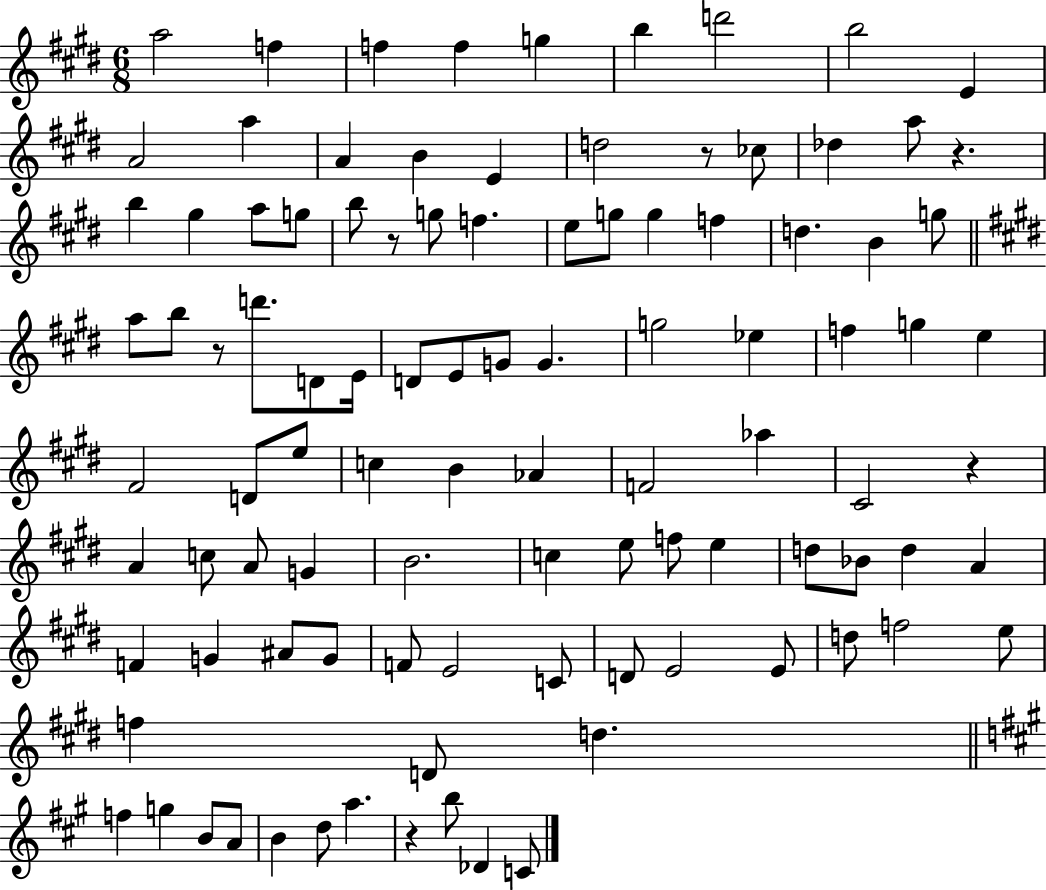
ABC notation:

X:1
T:
M:6/8
L:1/8
K:E
a4 =f2 | =f2 =f2 =g2 | b2 =d'4 | b4 E2 |
A4 a2 | A2 B2 E2 | =d4 z _c | _d2 a z3 |
b2 g2 a =g | b z =g =f3 | e =g =g2 =f2 | =d3 B2 =g ||
K:E
a b z =d'3/2 =D E/2 | =D E =G =G3 | =g4 _e2 | =f2 =g2 e2 |
F4 =D e | =c2 B2 _A2 | =F4 _a2 | C4 z2 |
A2 =c A =G2 | B6 | =c2 e =f e2 | =d _B =d2 A2 |
=F2 =G2 ^A =G | =F E4 =C | =D E4 E | =d =f4 e |
=f2 =D =d3 ||
K:A
=f2 =g2 B A | B2 d a3 | z2 b _D2 =C |]